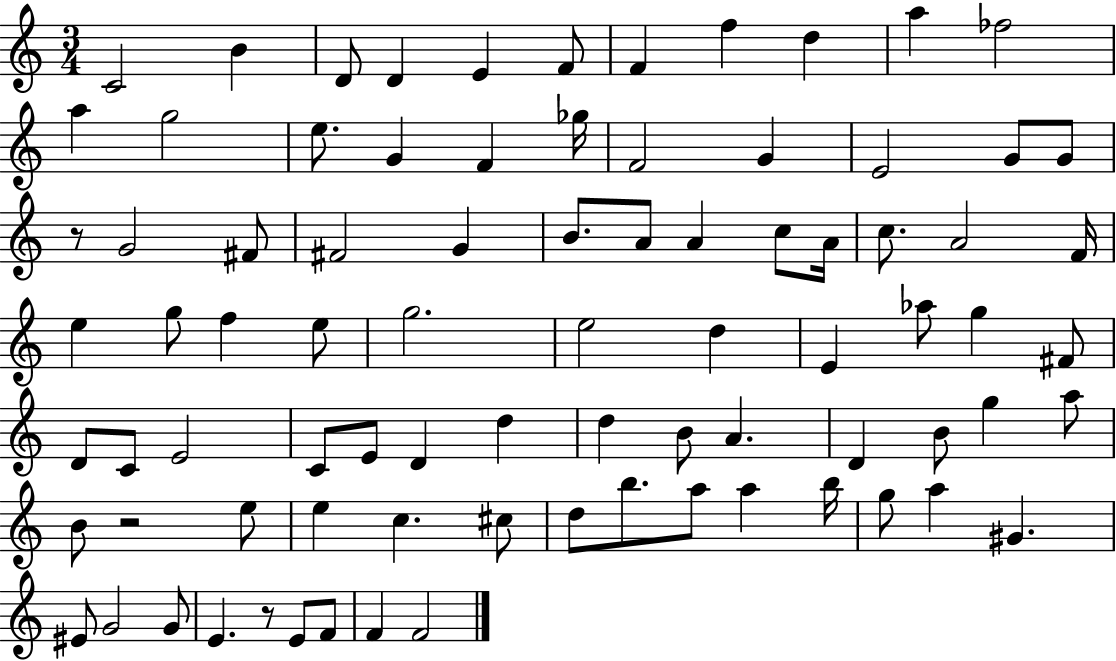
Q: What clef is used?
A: treble